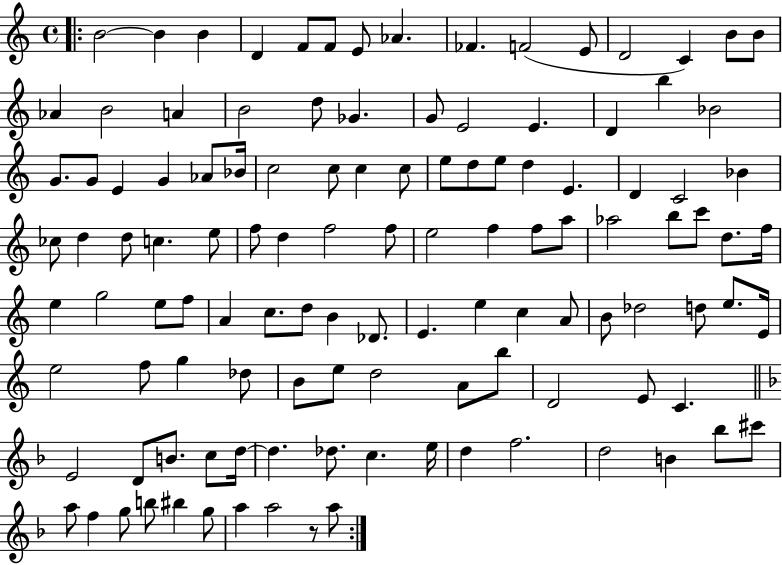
{
  \clef treble
  \time 4/4
  \defaultTimeSignature
  \key c \major
  \repeat volta 2 { \bar ".|:" b'2~ b'4 b'4 | d'4 f'8 f'8 e'8 aes'4. | fes'4. f'2( e'8 | d'2 c'4) b'8 b'8 | \break aes'4 b'2 a'4 | b'2 d''8 ges'4. | g'8 e'2 e'4. | d'4 b''4 bes'2 | \break g'8. g'8 e'4 g'4 aes'8 bes'16 | c''2 c''8 c''4 c''8 | e''8 d''8 e''8 d''4 e'4. | d'4 c'2 bes'4 | \break ces''8 d''4 d''8 c''4. e''8 | f''8 d''4 f''2 f''8 | e''2 f''4 f''8 a''8 | aes''2 b''8 c'''8 d''8. f''16 | \break e''4 g''2 e''8 f''8 | a'4 c''8. d''8 b'4 des'8. | e'4. e''4 c''4 a'8 | b'8 des''2 d''8 e''8. e'16 | \break e''2 f''8 g''4 des''8 | b'8 e''8 d''2 a'8 b''8 | d'2 e'8 c'4. | \bar "||" \break \key f \major e'2 d'8 b'8. c''8 d''16~ | d''4. des''8. c''4. e''16 | d''4 f''2. | d''2 b'4 bes''8 cis'''8 | \break a''8 f''4 g''8 b''8 bis''4 g''8 | a''4 a''2 r8 a''8 | }
}